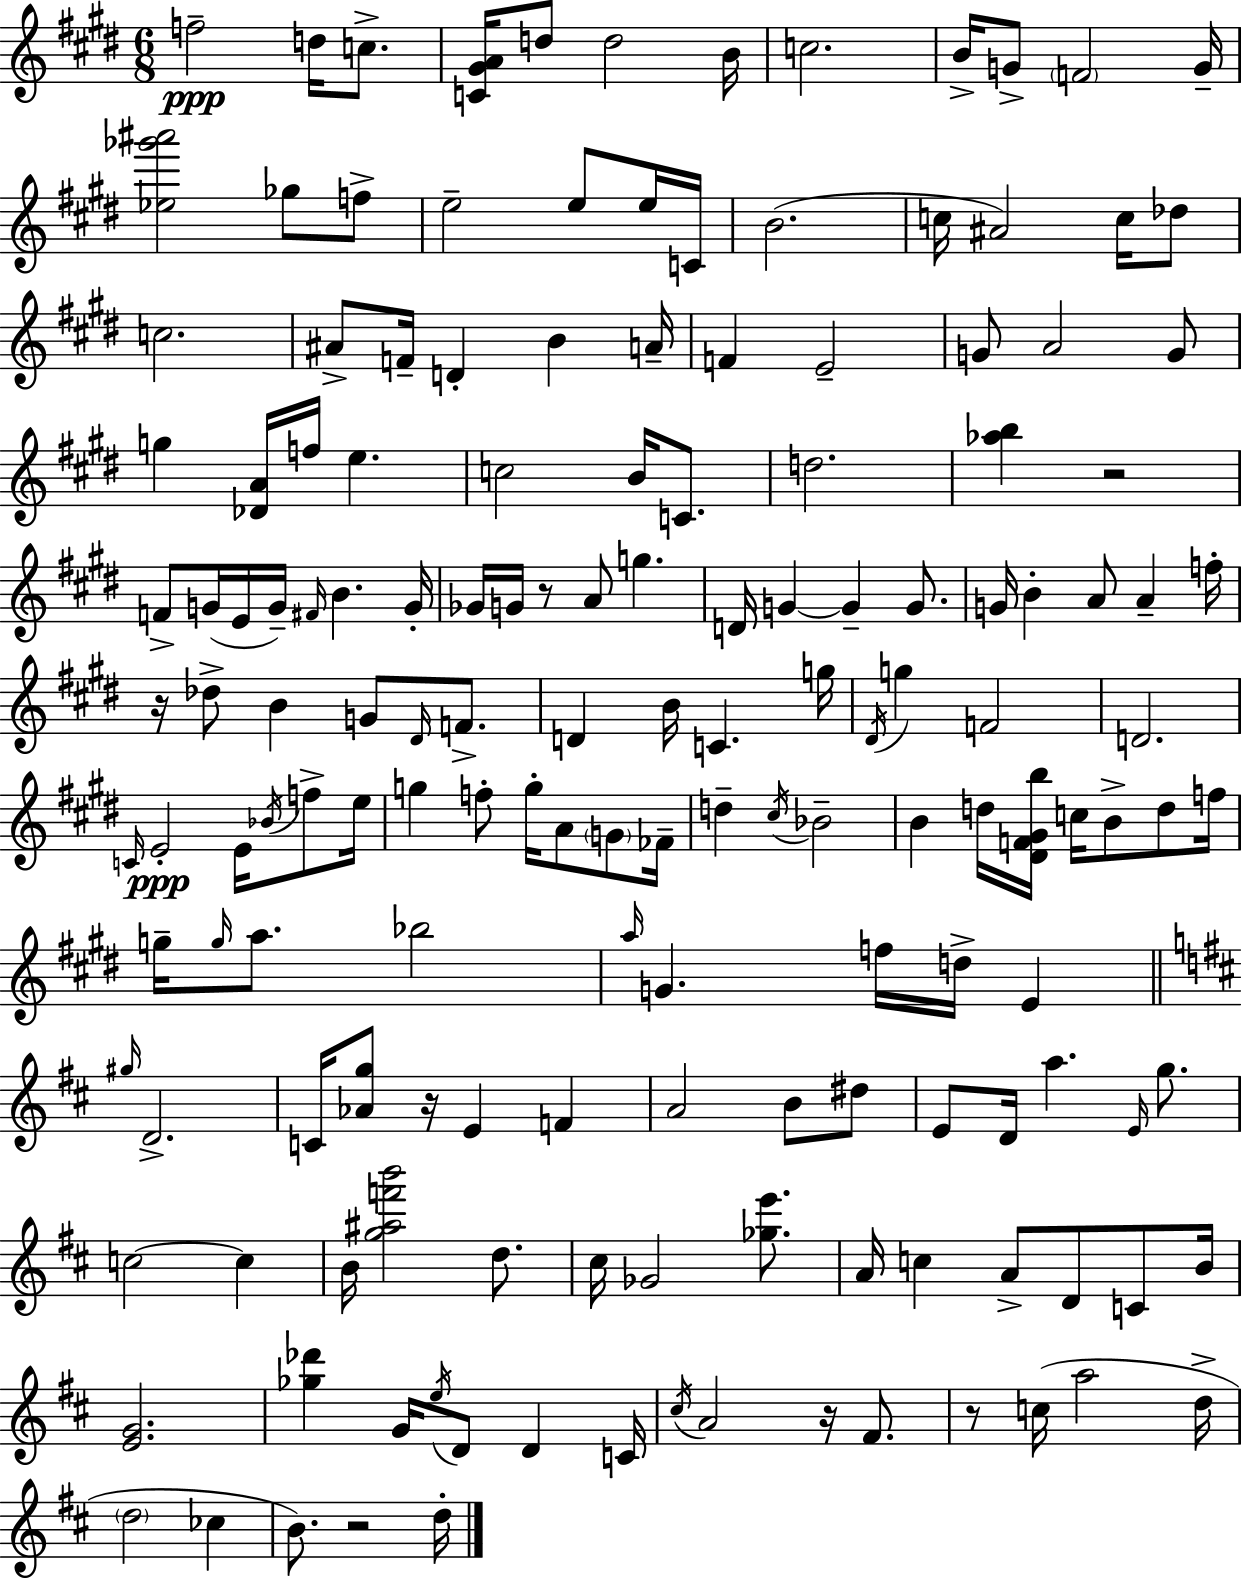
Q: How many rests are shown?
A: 7